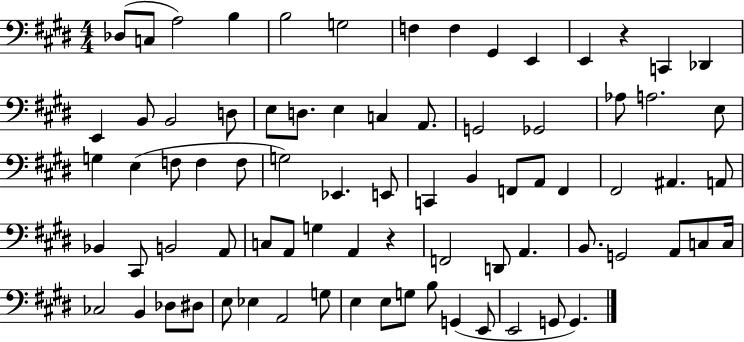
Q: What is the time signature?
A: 4/4